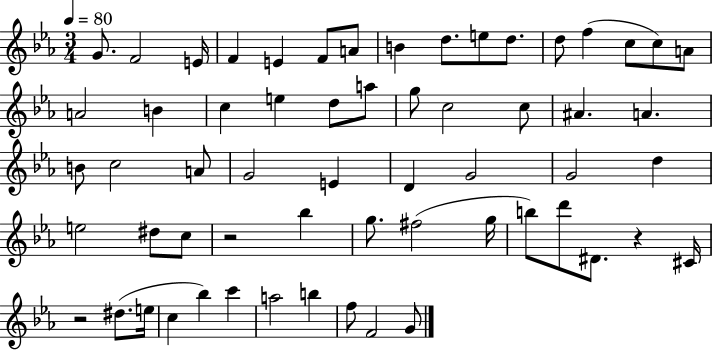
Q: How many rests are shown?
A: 3